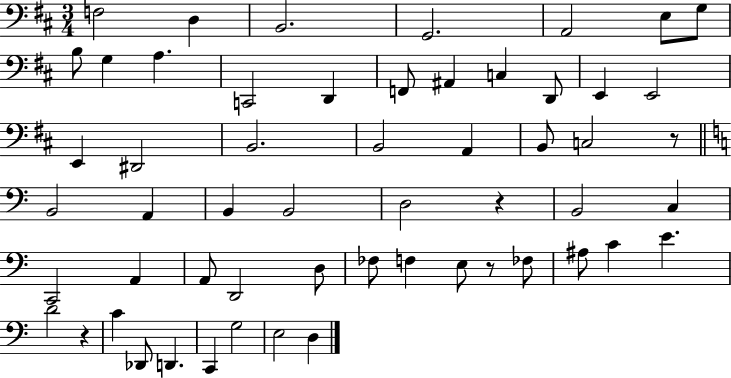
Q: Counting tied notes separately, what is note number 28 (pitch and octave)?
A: B2